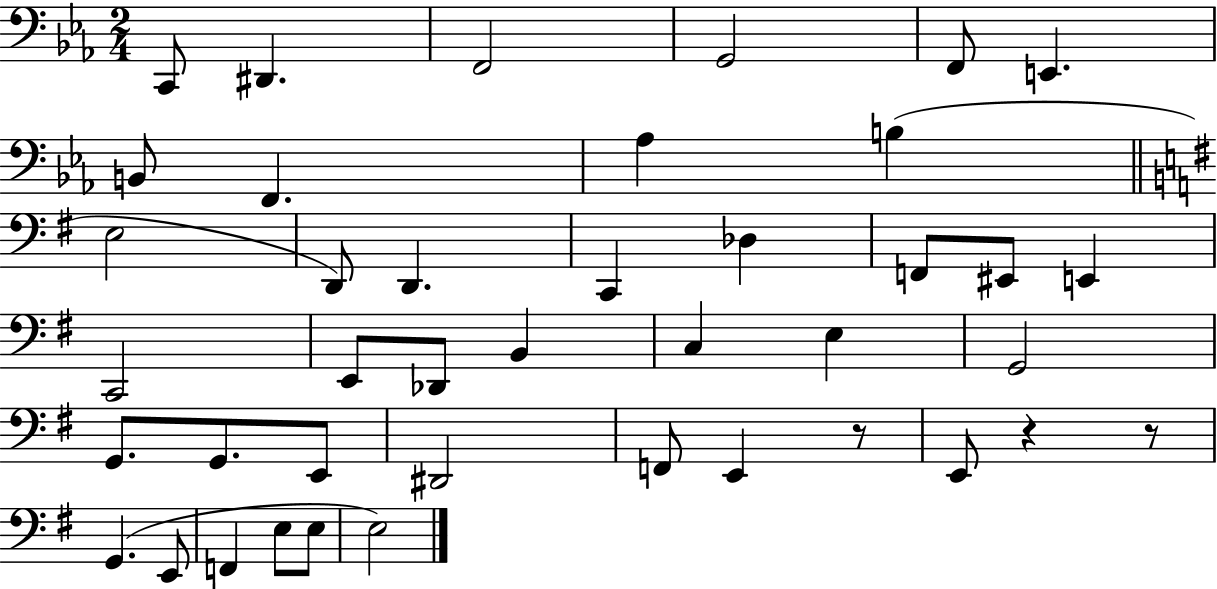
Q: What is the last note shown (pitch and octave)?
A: E3